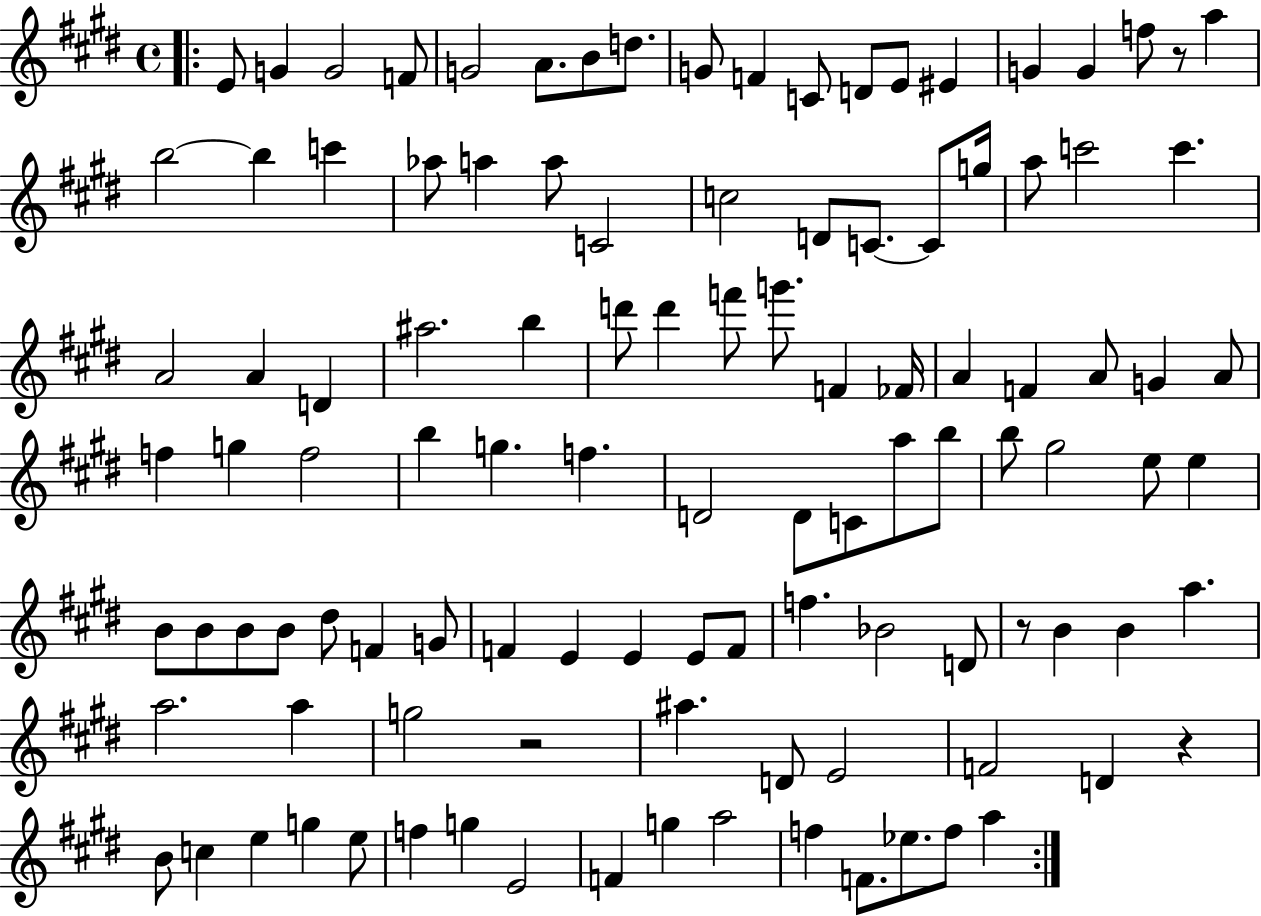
E4/e G4/q G4/h F4/e G4/h A4/e. B4/e D5/e. G4/e F4/q C4/e D4/e E4/e E#4/q G4/q G4/q F5/e R/e A5/q B5/h B5/q C6/q Ab5/e A5/q A5/e C4/h C5/h D4/e C4/e. C4/e G5/s A5/e C6/h C6/q. A4/h A4/q D4/q A#5/h. B5/q D6/e D6/q F6/e G6/e. F4/q Fb4/s A4/q F4/q A4/e G4/q A4/e F5/q G5/q F5/h B5/q G5/q. F5/q. D4/h D4/e C4/e A5/e B5/e B5/e G#5/h E5/e E5/q B4/e B4/e B4/e B4/e D#5/e F4/q G4/e F4/q E4/q E4/q E4/e F4/e F5/q. Bb4/h D4/e R/e B4/q B4/q A5/q. A5/h. A5/q G5/h R/h A#5/q. D4/e E4/h F4/h D4/q R/q B4/e C5/q E5/q G5/q E5/e F5/q G5/q E4/h F4/q G5/q A5/h F5/q F4/e. Eb5/e. F5/e A5/q